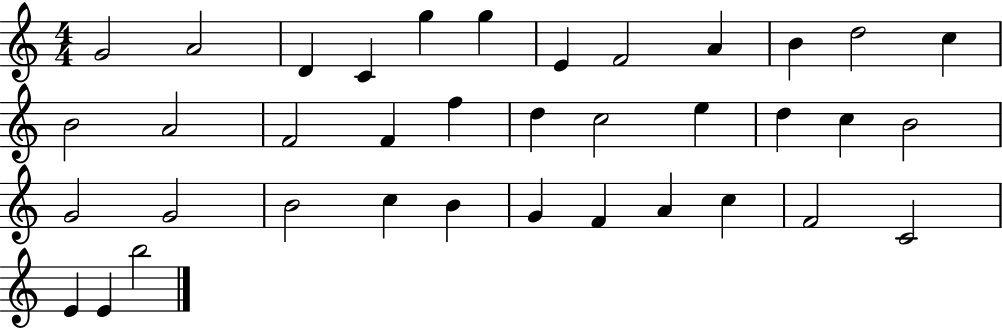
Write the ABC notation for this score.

X:1
T:
M:4/4
L:1/8
K:C
G4 A4 | D2 C2 g2 g2 | E2 F4 A2 | B2 d4 c2 |
B4 A4 | F4 F2 f2 | d2 c4 e2 | d2 c2 B4 |
G4 G4 | B4 c2 B2 | G2 F2 A2 c2 | F4 C4 |
E2 E2 b4 |]